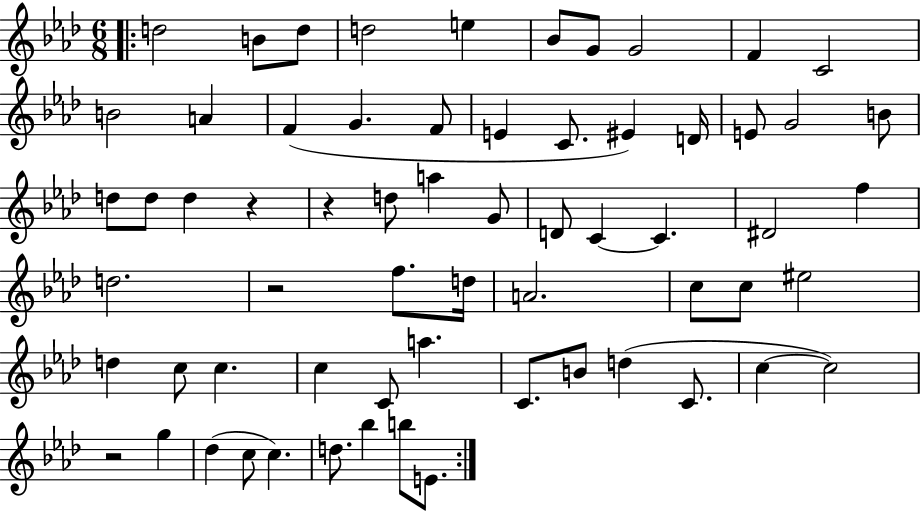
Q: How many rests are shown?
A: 4